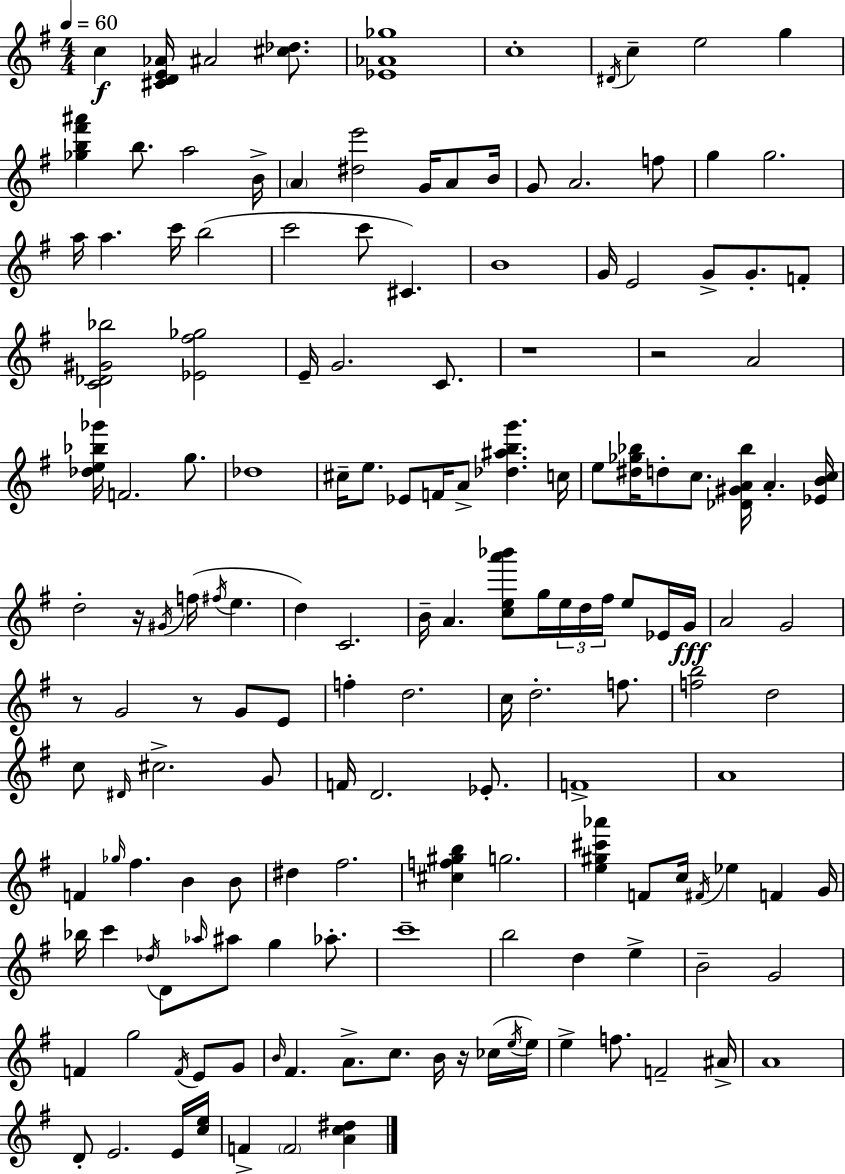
C5/q [C#4,D4,E4,Ab4]/s A#4/h [C#5,Db5]/e. [Eb4,Ab4,Gb5]/w C5/w {D#4/s} C5/q E5/h G5/q [Gb5,B5,F#6,A#6]/q B5/e. A5/h B4/s A4/q [D#5,E6]/h G4/s A4/e B4/s G4/e A4/h. F5/e G5/q G5/h. A5/s A5/q. C6/s B5/h C6/h C6/e C#4/q. B4/w G4/s E4/h G4/e G4/e. F4/e [C4,Db4,G#4,Bb5]/h [Eb4,F#5,Gb5]/h E4/s G4/h. C4/e. R/w R/h A4/h [Db5,E5,Bb5,Gb6]/s F4/h. G5/e. Db5/w C#5/s E5/e. Eb4/e F4/s A4/e [Db5,A#5,B5,G6]/q. C5/s E5/e [D#5,Gb5,Bb5]/s D5/e C5/e. [Db4,G#4,A4,Bb5]/s A4/q. [Eb4,B4,C5]/s D5/h R/s {G#4/s} F5/s {F#5/s} E5/q. D5/q C4/h. B4/s A4/q. [C5,E5,A6,Bb6]/e G5/s 3(E5/s D5/s F#5/s) E5/e Eb4/s G4/s A4/h G4/h R/e G4/h R/e G4/e E4/e F5/q D5/h. C5/s D5/h. F5/e. [F5,B5]/h D5/h C5/e {D#4/s} C#5/h. G4/e F4/s D4/h. Eb4/e. F4/w A4/w F4/q {Gb5/s} F#5/q. B4/q B4/e D#5/q F#5/h. [C#5,F5,G#5,B5]/q G5/h. [E5,G#5,C#6,Ab6]/q F4/e C5/s {F#4/s} Eb5/q F4/q G4/s Bb5/s C6/q {Db5/s} D4/e {Ab5/s} A#5/e G5/q Ab5/e. C6/w B5/h D5/q E5/q B4/h G4/h F4/q G5/h {F4/s} E4/e G4/e {B4/s} F#4/q. A4/e. C5/e. B4/s R/s Cb5/s {E5/s} E5/s E5/q F5/e. F4/h A#4/s A4/w D4/e E4/h. E4/s [C5,E5]/s F4/q F4/h [A4,C5,D#5]/q